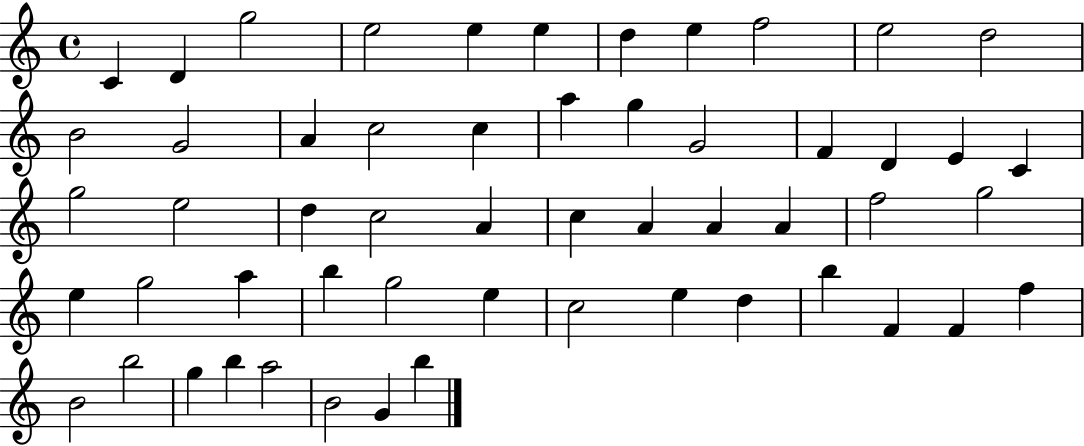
C4/q D4/q G5/h E5/h E5/q E5/q D5/q E5/q F5/h E5/h D5/h B4/h G4/h A4/q C5/h C5/q A5/q G5/q G4/h F4/q D4/q E4/q C4/q G5/h E5/h D5/q C5/h A4/q C5/q A4/q A4/q A4/q F5/h G5/h E5/q G5/h A5/q B5/q G5/h E5/q C5/h E5/q D5/q B5/q F4/q F4/q F5/q B4/h B5/h G5/q B5/q A5/h B4/h G4/q B5/q